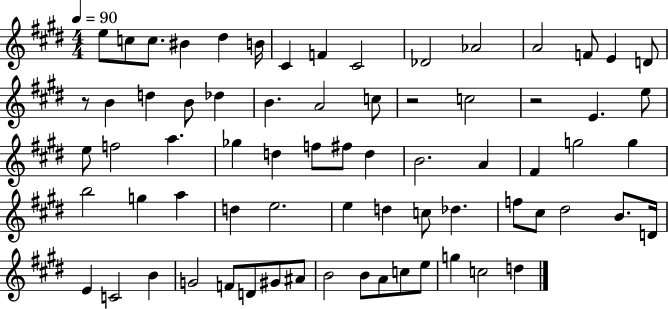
X:1
T:
M:4/4
L:1/8
Q:1/4=90
K:E
e =c =c3/2 ^B2 d2 =B/2 | C2 =F2 C4 | _D4 _A4 | A4 =F E2 =D |
z B2 =d2 B _d2 | B3 A4 =c | z4 =c4 | z4 E3 e |
e =f4 a3 | _g2 =d2 =f ^f =d2 | B6 A2 | F2 =g4 =g2 |
b4 =g2 a2 | =d2 e6 | e2 =d2 =c _d3 | =f c d4 B3/2 =D/2 |
E2 =C4 B2 | =G4 =F =D ^G ^A | B4 B A =c e | =g2 =c4 =d2 |]